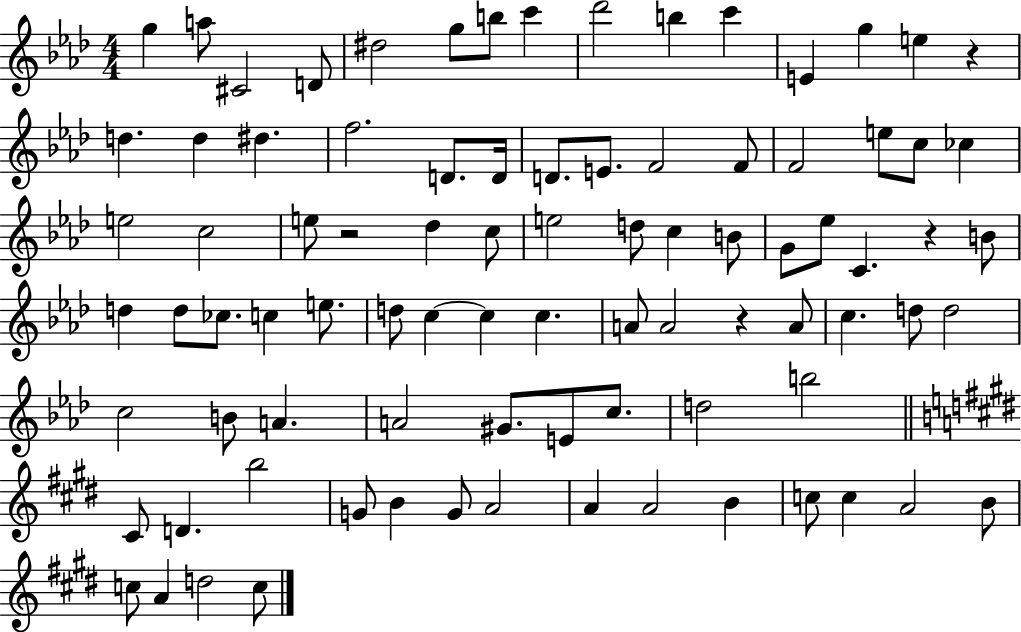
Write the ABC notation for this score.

X:1
T:
M:4/4
L:1/8
K:Ab
g2 =a ^C4 =D | ^d4 g =b c'2 | d'4 =b2 c'2 | =E2 g2 =e2 z2 |
=d3 =d2 ^d3 | f6 =D3/2 =D/2 | =D3/2 =E3/2 F4 F | F4 =e c _c2 |
=e4 c4 | =e z4 d2 c | =e4 =d c2 =B | G e C3 z2 =B |
=d2 =d _c3/2 =c2 =e3/2 | =d c2- c2 c3 | =A =A4 z2 =A | c3 =d =d4 |
c4 =B =A3 | =A4 ^G3/2 =E c3/2 | =d4 =b4 ||
K:E
C =D3 b4 | =G B2 =G A4 | A2 A4 B2 | =c =c2 A4 B |
=c A2 =d4 =c |]